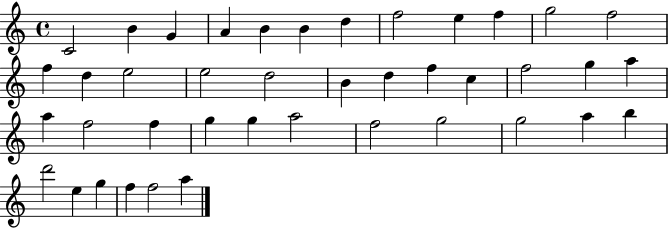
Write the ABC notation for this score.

X:1
T:
M:C
L:1/8
K:C
C4 B2 G2 | A2 B2 B2 d2 | f4 e2 f2 | g4 f4 |
f2 d2 e4 | e4 d4 | B2 d2 f2 c2 | f4 g2 a2 |
a2 f4 f2 | g2 g2 a4 | f4 g4 | g4 a2 b2 |
d'4 e2 g2 | f2 f4 a2 |]